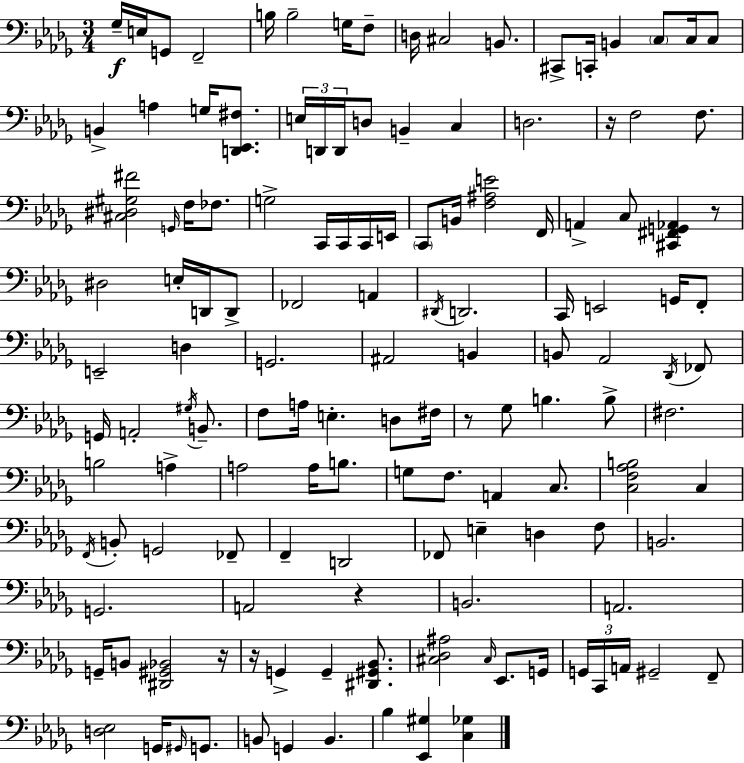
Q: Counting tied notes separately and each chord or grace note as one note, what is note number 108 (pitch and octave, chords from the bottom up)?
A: B2